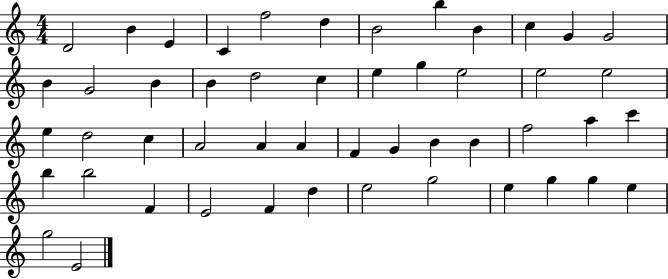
X:1
T:
M:4/4
L:1/8
K:C
D4 B2 E2 | C2 f4 d2 | B4 b2 B2 | c2 G2 G4 |
B2 G4 B2 | B2 d4 c2 | e2 g2 e4 | e4 e4 |
e2 d4 c2 | A4 A2 A2 | F2 G2 B2 B2 | f4 a2 c'2 |
b2 b4 F2 | E4 F2 d2 | e4 g4 | e2 g2 g2 e2 |
g4 E4 |]